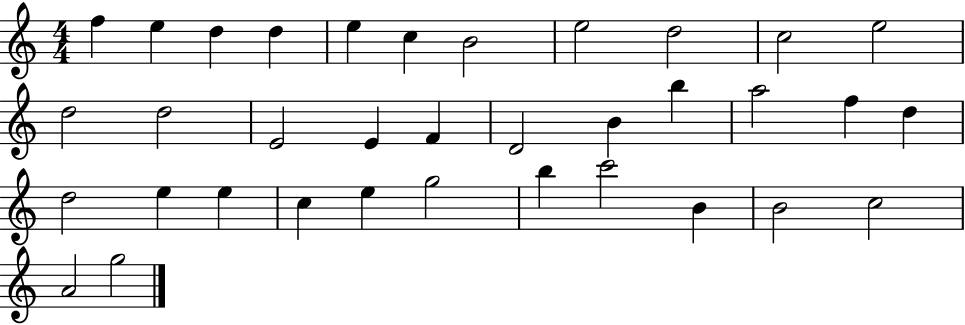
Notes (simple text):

F5/q E5/q D5/q D5/q E5/q C5/q B4/h E5/h D5/h C5/h E5/h D5/h D5/h E4/h E4/q F4/q D4/h B4/q B5/q A5/h F5/q D5/q D5/h E5/q E5/q C5/q E5/q G5/h B5/q C6/h B4/q B4/h C5/h A4/h G5/h